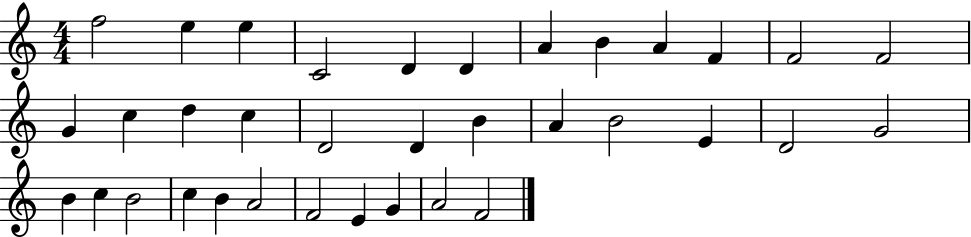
{
  \clef treble
  \numericTimeSignature
  \time 4/4
  \key c \major
  f''2 e''4 e''4 | c'2 d'4 d'4 | a'4 b'4 a'4 f'4 | f'2 f'2 | \break g'4 c''4 d''4 c''4 | d'2 d'4 b'4 | a'4 b'2 e'4 | d'2 g'2 | \break b'4 c''4 b'2 | c''4 b'4 a'2 | f'2 e'4 g'4 | a'2 f'2 | \break \bar "|."
}